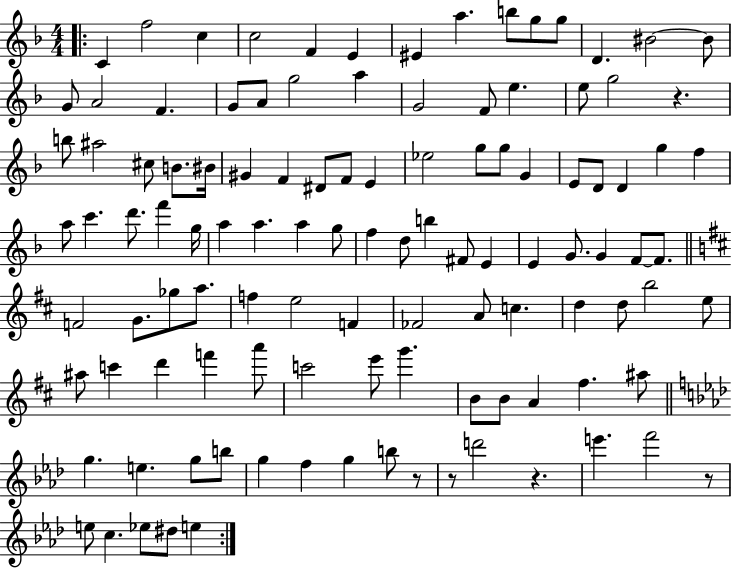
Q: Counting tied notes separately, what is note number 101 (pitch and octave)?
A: E6